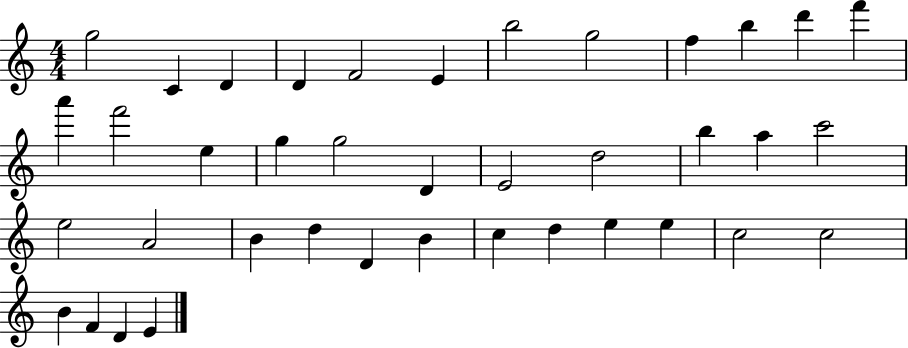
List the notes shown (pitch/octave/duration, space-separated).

G5/h C4/q D4/q D4/q F4/h E4/q B5/h G5/h F5/q B5/q D6/q F6/q A6/q F6/h E5/q G5/q G5/h D4/q E4/h D5/h B5/q A5/q C6/h E5/h A4/h B4/q D5/q D4/q B4/q C5/q D5/q E5/q E5/q C5/h C5/h B4/q F4/q D4/q E4/q